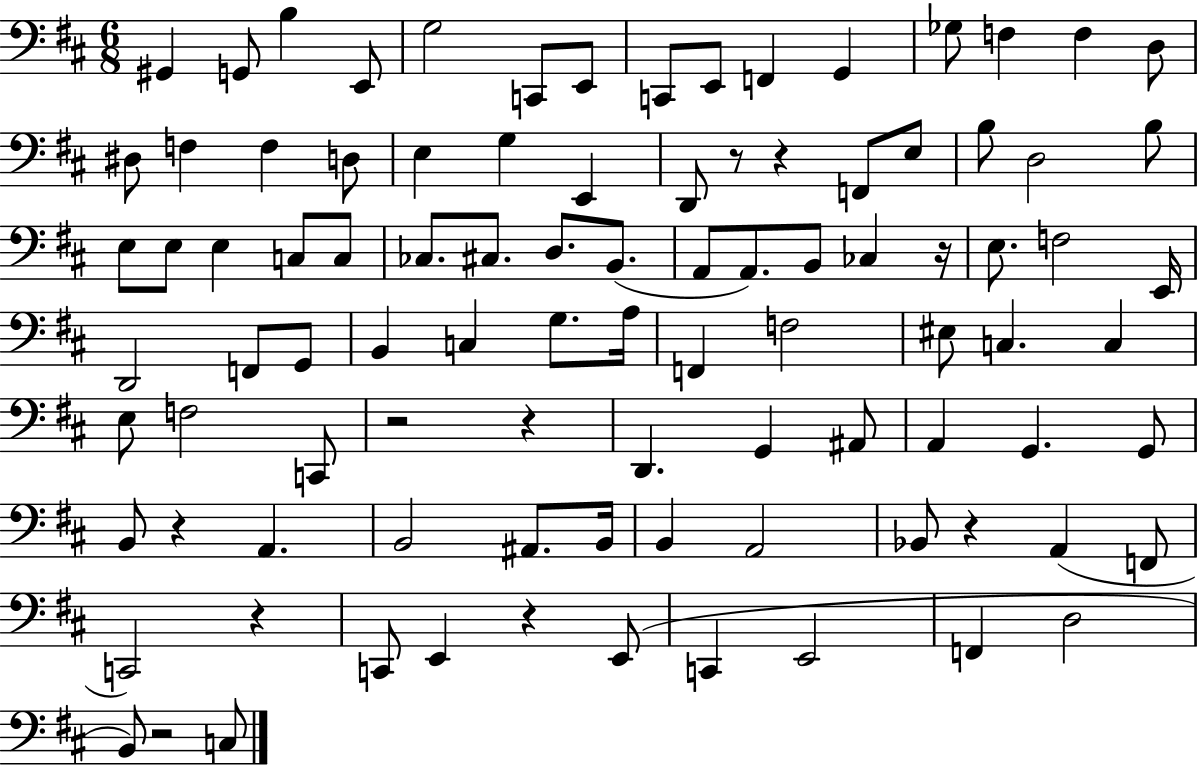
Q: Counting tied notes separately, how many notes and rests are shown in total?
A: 95